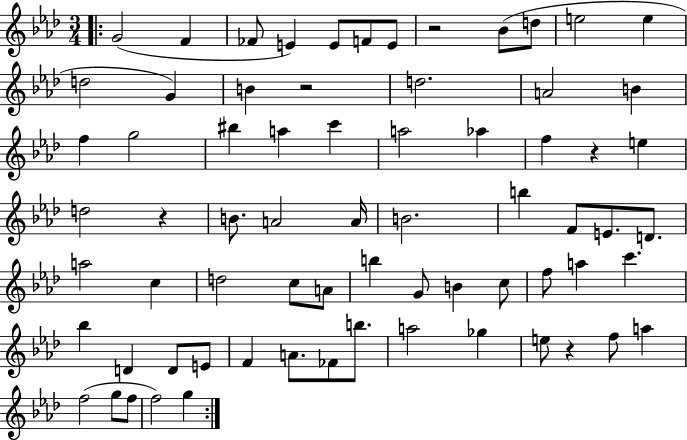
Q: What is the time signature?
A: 3/4